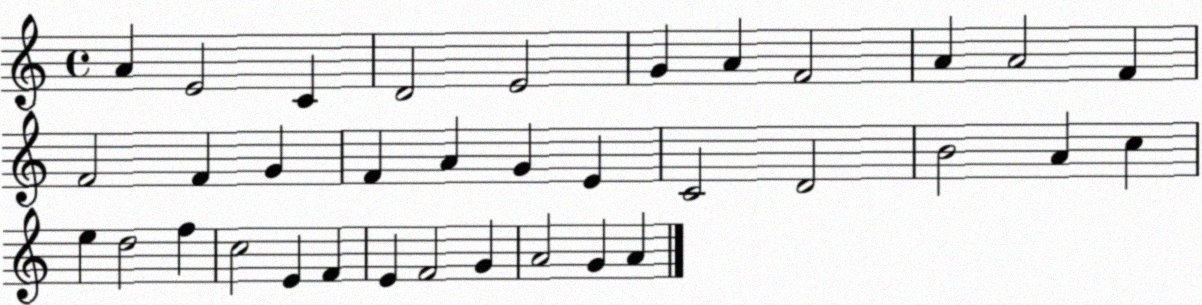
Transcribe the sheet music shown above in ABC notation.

X:1
T:
M:C
L:1/8
K:C
A2 E4 C2 | D4 E4 | G2 A2 F4 | A2 A4 F2 |
F4 F2 G2 | F2 A2 G2 E2 | C4 D4 | B4 A2 c2 |
e2 d4 f2 | c4 E2 F2 | E2 F4 G2 | A4 G2 A2 |]